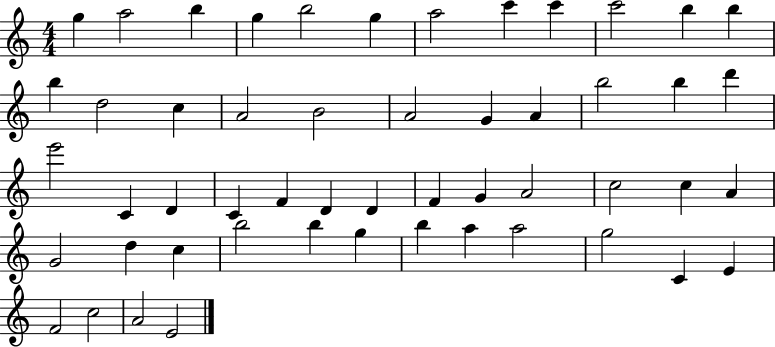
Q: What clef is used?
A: treble